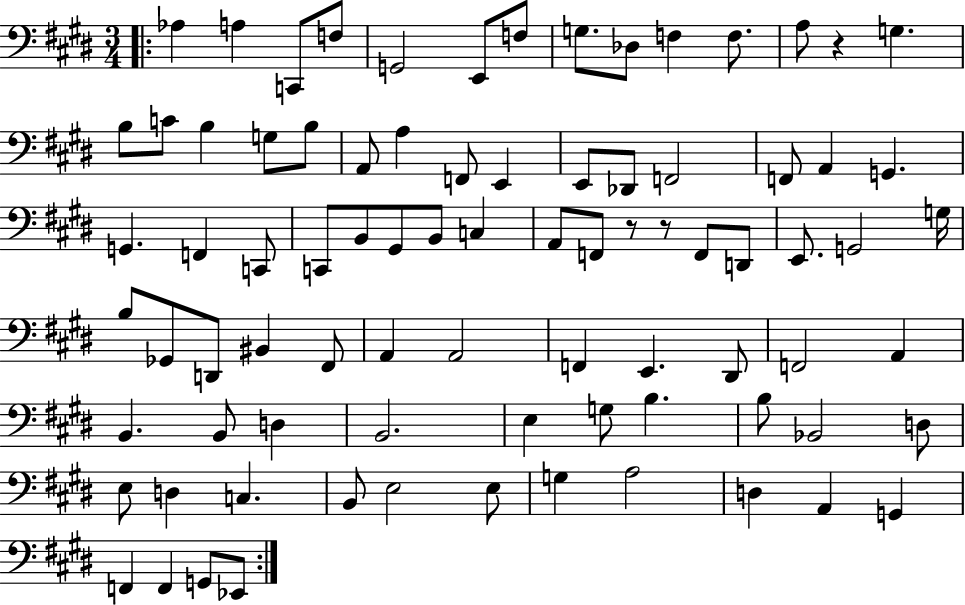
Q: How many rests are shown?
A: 3